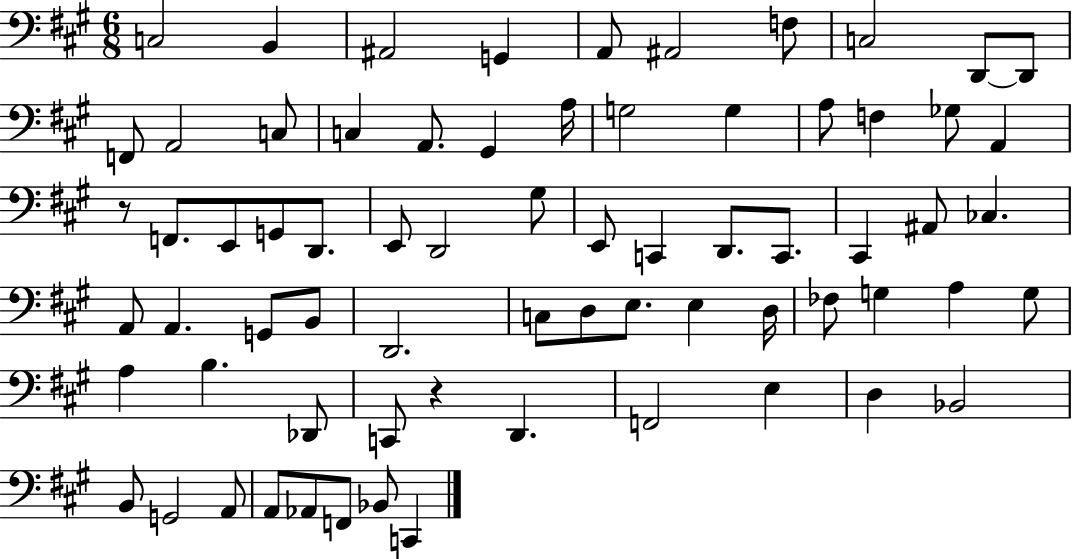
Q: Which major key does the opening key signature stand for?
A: A major